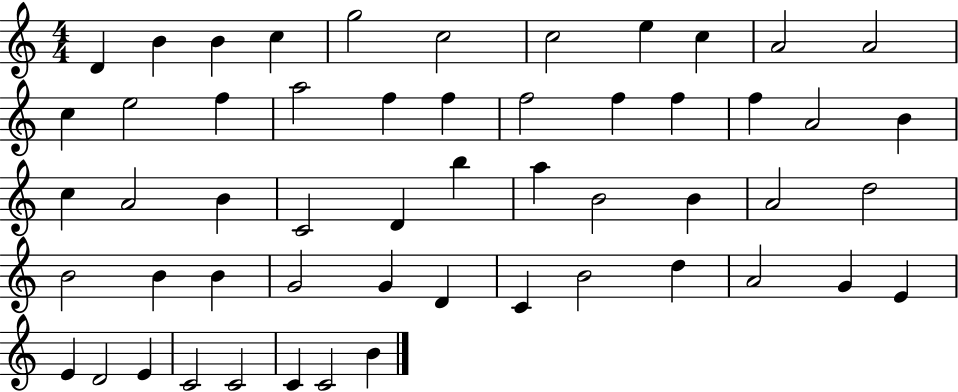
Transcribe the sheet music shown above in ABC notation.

X:1
T:
M:4/4
L:1/8
K:C
D2 B2 B2 c2 | g4 c4 | c4 e2 c2 | A4 A4 |
c2 e4 f2 | a4 f2 f2 | f4 f2 f2 | f2 A4 B2 |
c2 A4 B2 | C4 D2 b2 | a2 B4 B2 | A4 d4 |
B4 B2 B2 | G4 G2 D2 | C2 B4 d2 | A4 G2 E2 |
E2 D4 E2 | C4 C4 | C2 C4 B2 |]